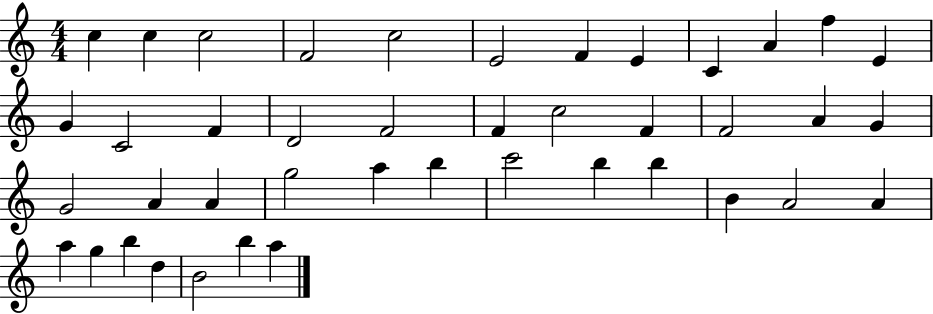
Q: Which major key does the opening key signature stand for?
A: C major